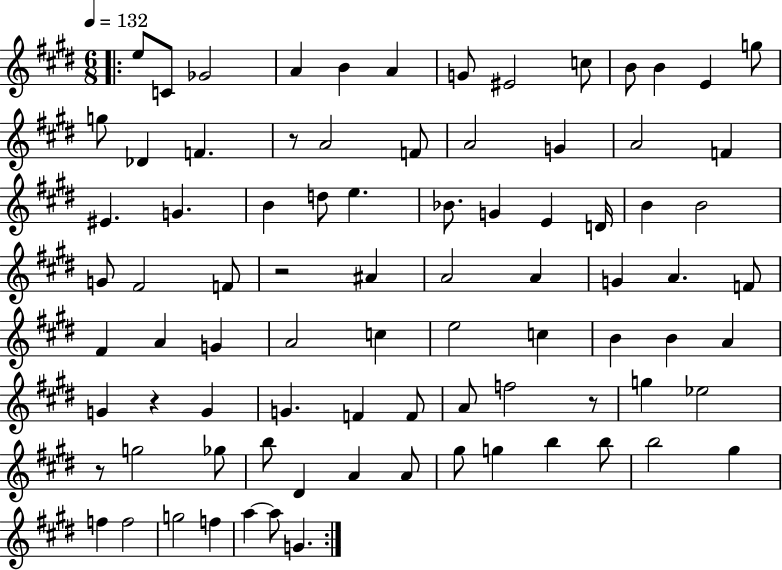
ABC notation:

X:1
T:
M:6/8
L:1/8
Q:1/4=132
K:E
|: e =C _G4 | A2 B2 A2 | =G ^E4 =c | B B2 E2 =g |
=g _D2 =F3 | z A4 =F | A4 =G2 | A4 =F2 |
^E3 =G3 | B2 =d e3 | _B3/2 =G2 E2 =D/2 | B2 B4 |
=G F4 =F | z4 ^A2 | A4 A2 | =G2 A3 =F |
F2 A2 =G2 | A4 =c2 | e4 =c2 | B2 B2 A2 |
=G2 z2 =G2 | =G3 =F2 =F | A =f4 z | =g2 _e4 |
z =g4 _g | b D2 A2 A | g =g2 b2 b | b4 g2 |
=f2 =f4 | =g4 =f2 | a2- a =G3 :|